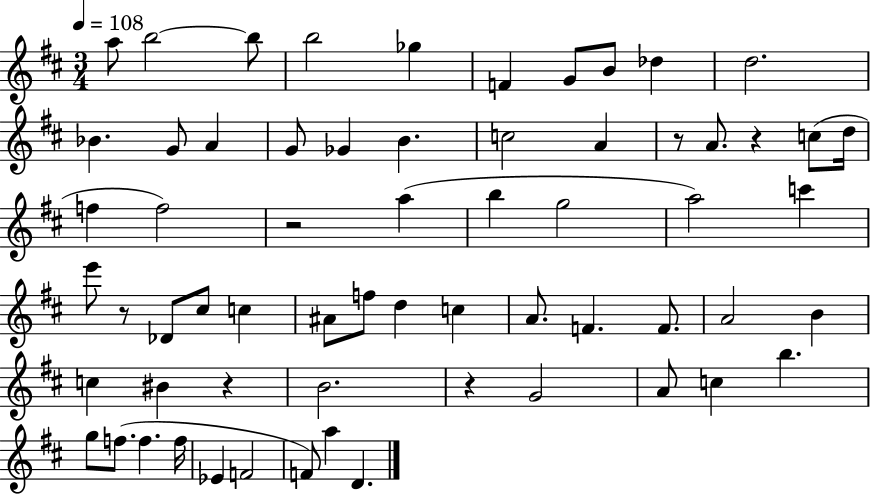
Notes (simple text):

A5/e B5/h B5/e B5/h Gb5/q F4/q G4/e B4/e Db5/q D5/h. Bb4/q. G4/e A4/q G4/e Gb4/q B4/q. C5/h A4/q R/e A4/e. R/q C5/e D5/s F5/q F5/h R/h A5/q B5/q G5/h A5/h C6/q E6/e R/e Db4/e C#5/e C5/q A#4/e F5/e D5/q C5/q A4/e. F4/q. F4/e. A4/h B4/q C5/q B#4/q R/q B4/h. R/q G4/h A4/e C5/q B5/q. G5/e F5/e. F5/q. F5/s Eb4/q F4/h F4/e A5/q D4/q.